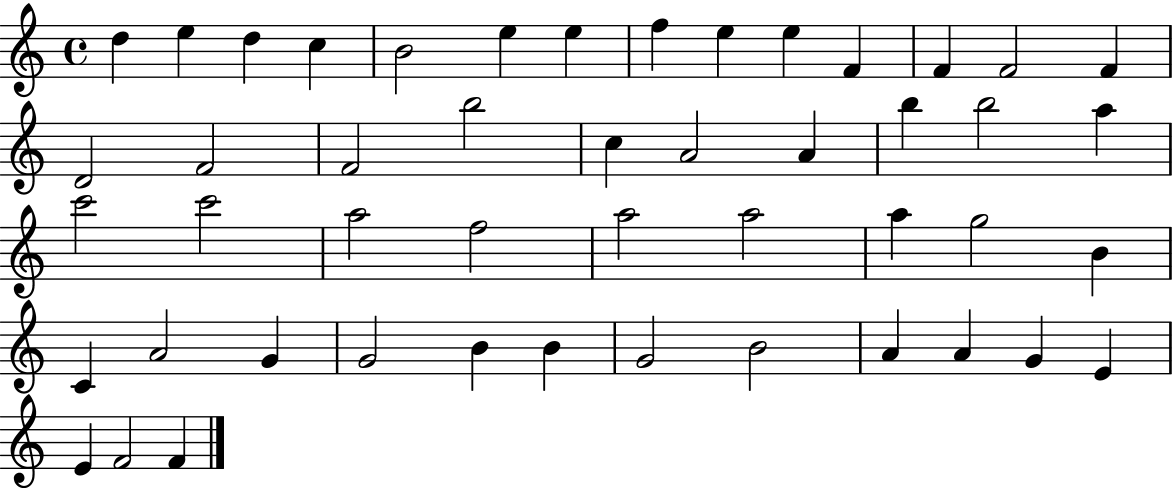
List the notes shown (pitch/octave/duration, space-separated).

D5/q E5/q D5/q C5/q B4/h E5/q E5/q F5/q E5/q E5/q F4/q F4/q F4/h F4/q D4/h F4/h F4/h B5/h C5/q A4/h A4/q B5/q B5/h A5/q C6/h C6/h A5/h F5/h A5/h A5/h A5/q G5/h B4/q C4/q A4/h G4/q G4/h B4/q B4/q G4/h B4/h A4/q A4/q G4/q E4/q E4/q F4/h F4/q